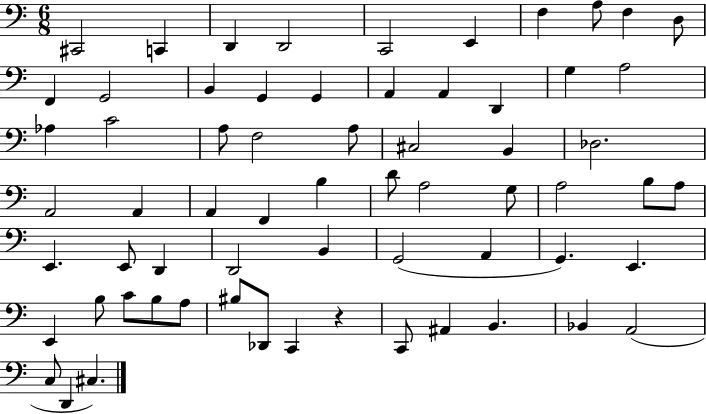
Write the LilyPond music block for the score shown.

{
  \clef bass
  \numericTimeSignature
  \time 6/8
  \key c \major
  cis,2 c,4 | d,4 d,2 | c,2 e,4 | f4 a8 f4 d8 | \break f,4 g,2 | b,4 g,4 g,4 | a,4 a,4 d,4 | g4 a2 | \break aes4 c'2 | a8 f2 a8 | cis2 b,4 | des2. | \break a,2 a,4 | a,4 f,4 b4 | d'8 a2 g8 | a2 b8 a8 | \break e,4. e,8 d,4 | d,2 b,4 | g,2( a,4 | g,4.) e,4. | \break e,4 b8 c'8 b8 a8 | bis8 des,8 c,4 r4 | c,8 ais,4 b,4. | bes,4 a,2( | \break c8 d,4 cis4.) | \bar "|."
}